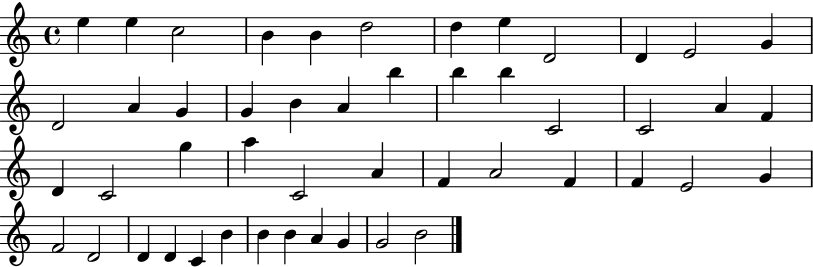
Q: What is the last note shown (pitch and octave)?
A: B4